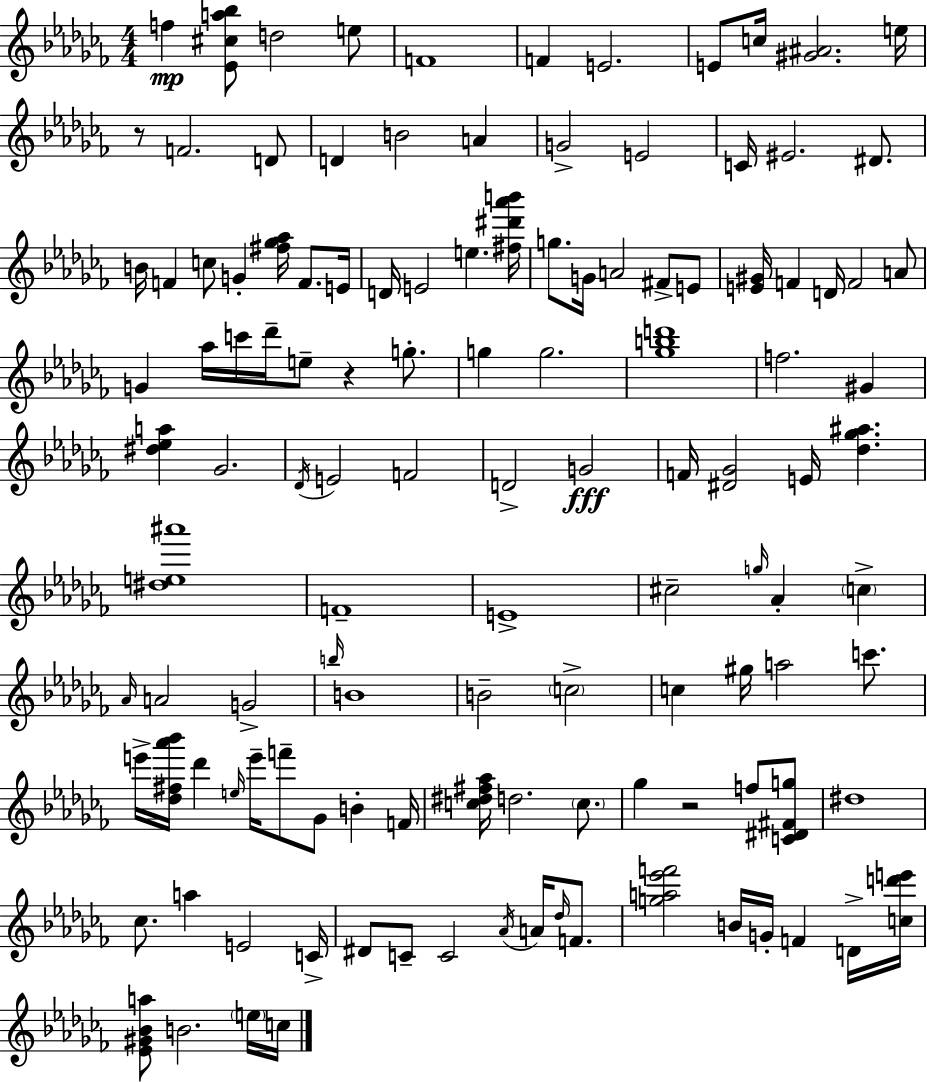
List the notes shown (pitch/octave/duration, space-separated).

F5/q [Eb4,C#5,A5,Bb5]/e D5/h E5/e F4/w F4/q E4/h. E4/e C5/s [G#4,A#4]/h. E5/s R/e F4/h. D4/e D4/q B4/h A4/q G4/h E4/h C4/s E#4/h. D#4/e. B4/s F4/q C5/e G4/q [F#5,Gb5,Ab5]/s F4/e. E4/s D4/s E4/h E5/q. [F#5,D#6,Ab6,B6]/s G5/e. G4/s A4/h F#4/e E4/e [E4,G#4]/s F4/q D4/s F4/h A4/e G4/q Ab5/s C6/s Db6/s E5/e R/q G5/e. G5/q G5/h. [Gb5,B5,D6]/w F5/h. G#4/q [D#5,Eb5,A5]/q Gb4/h. {Db4/s} E4/h F4/h D4/h G4/h F4/s [D#4,Gb4]/h E4/s [Db5,Gb5,A#5]/q. [D#5,E5,A#6]/w F4/w E4/w C#5/h {G5/s} Ab4/q C5/q {Ab4/s} A4/h G4/h {B5/s} B4/w B4/h C5/h C5/q G#5/s A5/h C6/e. E6/s [Db5,F#5,Ab6,Bb6]/s Db6/q {E5/s} E6/s F6/e Gb4/e B4/q F4/s [C5,D#5,F#5,Ab5]/s D5/h. C5/e. Gb5/q R/h F5/e [C4,D#4,F#4,G5]/e D#5/w Cb5/e. A5/q E4/h C4/s D#4/e C4/e C4/h {Ab4/s} A4/s {Db5/s} F4/e. [G5,A5,Eb6,F6]/h B4/s G4/s F4/q D4/s [C5,D6,E6]/s [Eb4,G#4,Bb4,A5]/e B4/h. E5/s C5/s